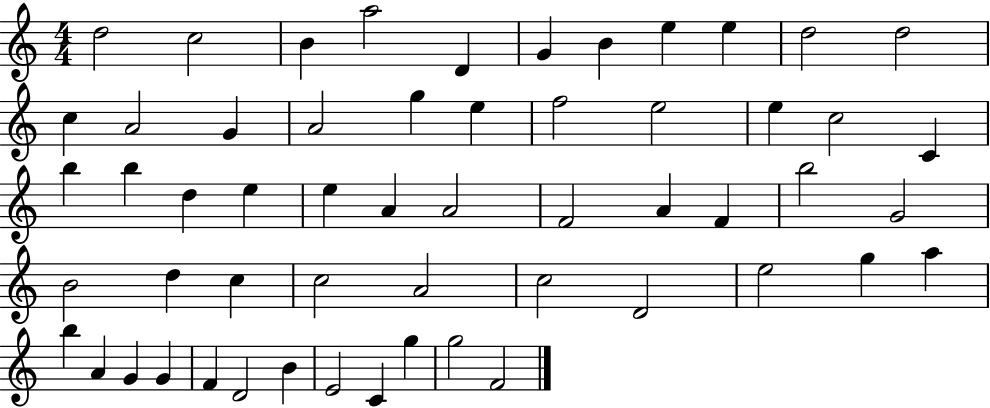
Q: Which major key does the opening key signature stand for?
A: C major